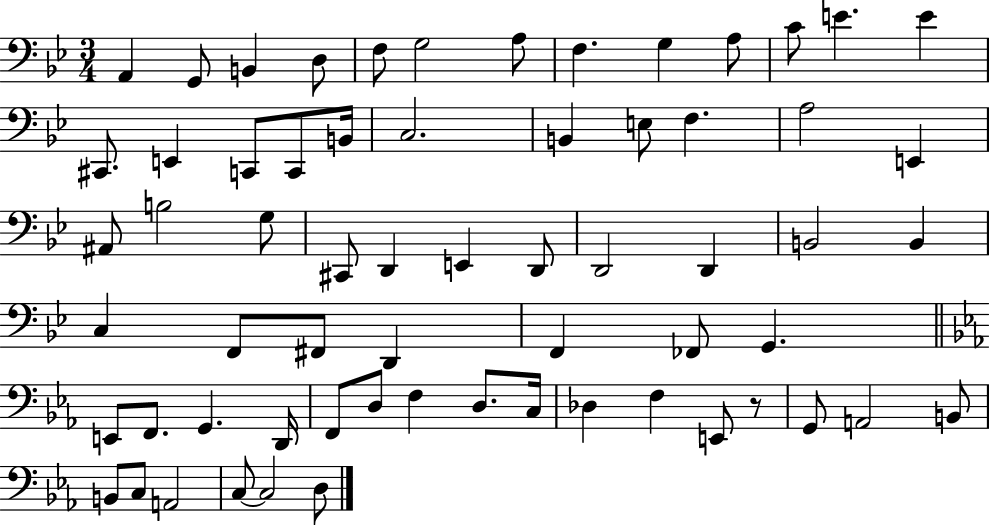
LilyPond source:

{
  \clef bass
  \numericTimeSignature
  \time 3/4
  \key bes \major
  a,4 g,8 b,4 d8 | f8 g2 a8 | f4. g4 a8 | c'8 e'4. e'4 | \break cis,8. e,4 c,8 c,8 b,16 | c2. | b,4 e8 f4. | a2 e,4 | \break ais,8 b2 g8 | cis,8 d,4 e,4 d,8 | d,2 d,4 | b,2 b,4 | \break c4 f,8 fis,8 d,4 | f,4 fes,8 g,4. | \bar "||" \break \key ees \major e,8 f,8. g,4. d,16 | f,8 d8 f4 d8. c16 | des4 f4 e,8 r8 | g,8 a,2 b,8 | \break b,8 c8 a,2 | c8~ c2 d8 | \bar "|."
}